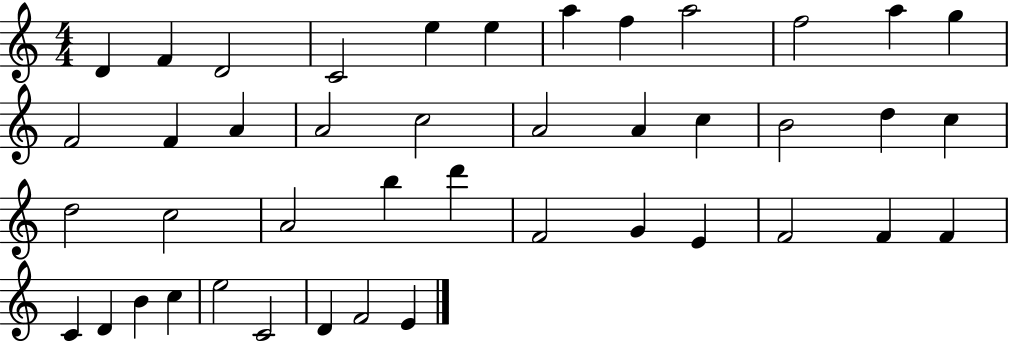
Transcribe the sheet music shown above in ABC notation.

X:1
T:
M:4/4
L:1/8
K:C
D2 F2 D4 | C4 e2 e2 | a2 f2 a4 | f4 a2 g2 |
F4 F2 A2 | A4 c4 | A4 A2 c2 | B4 d2 c2 |
d4 c4 | A4 b2 d'2 | F4 G2 E2 | F4 F2 F2 |
C2 D2 B2 c2 | e4 C4 | D2 F4 E2 |]